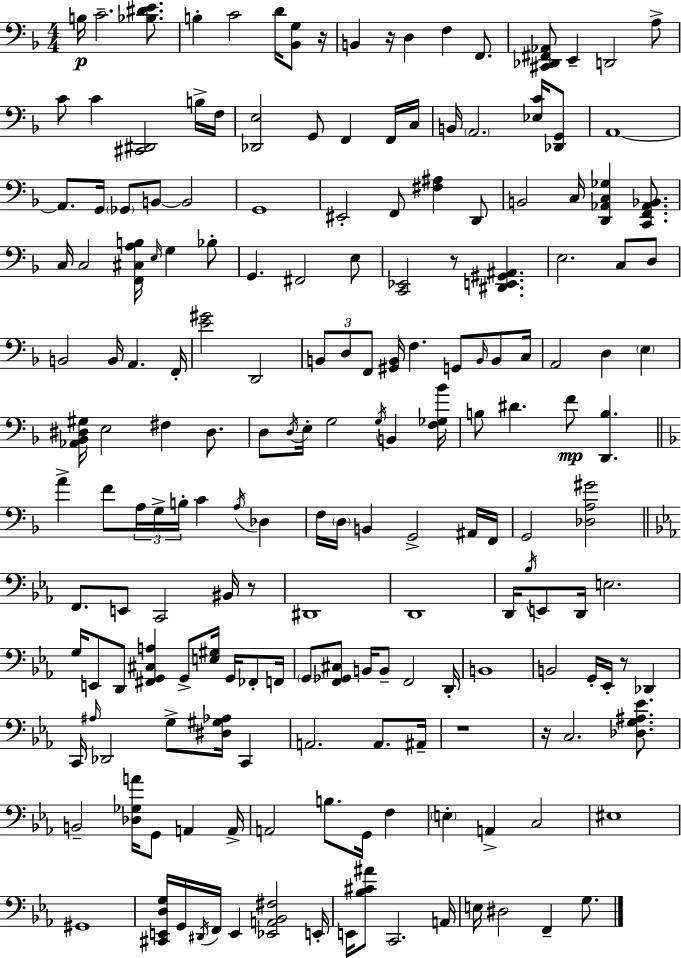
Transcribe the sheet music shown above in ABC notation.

X:1
T:
M:4/4
L:1/8
K:Dm clef=bass
!p!=B,/2 !tenuto!C6 [_B,^DE]3/2 | .=B,2 C4 D/2 [_B,,G,] z/2 | =B,,2 z/2 D,2 F,2 F,,3/2 | [^C,,_D,,^F,,_A,,] !tenuto!E,,2 =D,,4 !accent!=A, |
C C2 [^C,,^D,,]4 !accent!=B,/2 F,/2 | [_D,,E,]4 G,, F,,2 F,,/2 C,/2 | =B,,/2 A,,6 [_E,C]/2 [_D,,G,,] | A,,8- |
A,,3/2 G,,/2 _G,, =B,,- =B,,4 | G,,8 | .^E,,4 F,, [^F,^A,]2 D,, | =B,,4 C,/2 [D,,_A,,C,_G,]2 [C,,F,,_A,,_B,,]3/2 |
C,/2 C,4 [F,,^C,A,=B,]/2 {E,/2} G,2 ._B, | G,,3 ^F,,4 E, | [C,,_E,,]4 z [^D,,=E,,^G,,^A,,]3 | E,6 C, D, |
=B,,4 =B,,/2 A,,3 .F,,/2 | [E^G]4 D,,4 | (3=B,, D, F,, [^G,,=B,,]/2 F,3 =G,, {=B,,/2} =B,, C,/2 | A,,4 D,2 E,2 |
[_A,,B,,^D,^G,]/2 E,4 ^F,2 ^D,3/2 | D, {/D,/2} .E,/2 G,4 {/G,/2} =B,,2 [F,_G,_B]/2 | =B, ^D3 !mp!F [=D,,=B,]3 ||
K:F clef=bass
!accent!A2 F (3A,/2 !accent!G,/2 .=B,/2 C2 {/A,/2} _D,2 | F,/2 D,/2 =B,,2 !accent!G,,4 ^A,,/2 F,,/2 | G,,4 [_D,A,^G]4 ||
K:Eb clef=bass
F,,3/2 =E,, C,,4 ^B,,/2 z | ^D,,8 | D,,8 | D,,/2 {/B,/2} =E,, D,,/2 =E,6 |
G,/2 =E,, D,, [^F,,G,,^C,=A,]2 !accent!G,, [=E,^G,]/2 =G,,/2 ._F,, =F,,/2 | G,, [F,,_G,,^C,] =B,,/2 !tenuto!=B,, F,,4 .D,,/2 | =B,,8 | =B,,4 .G,,/2 .E,,/2 z _D,,2 |
C,,/2 {^A,/2} _D,,4 !accent!G, [^D,^G,_A,]/2 C,,2 | =A,,6 =A,,3/2 !tenuto!^A,,/2 | z8 | z/2 C,6 [_D,G,^A,E]3/2 |
!tenuto!=B,,4 [_D,_G,=A]/2 =G,, =A,,2 !accent!=A,,/2 | =A,,4 =B,3/2 G,,/2 F,2 | .=E,2 !accent!=A,,2 C,4 | ^E,8 |
^G,,8 | [^C,,=E,,D,G,]/2 G,,/2 {/^D,,/2} F,,/2 =E,,2 [_E,,=A,,B,,^F,]4 .=E,,/2 | =E,,/2 [B,^C^A] =C,,6 =A,,/2 | =E,/2 ^D,4 !tenuto!F,,2 G,3/2 |]